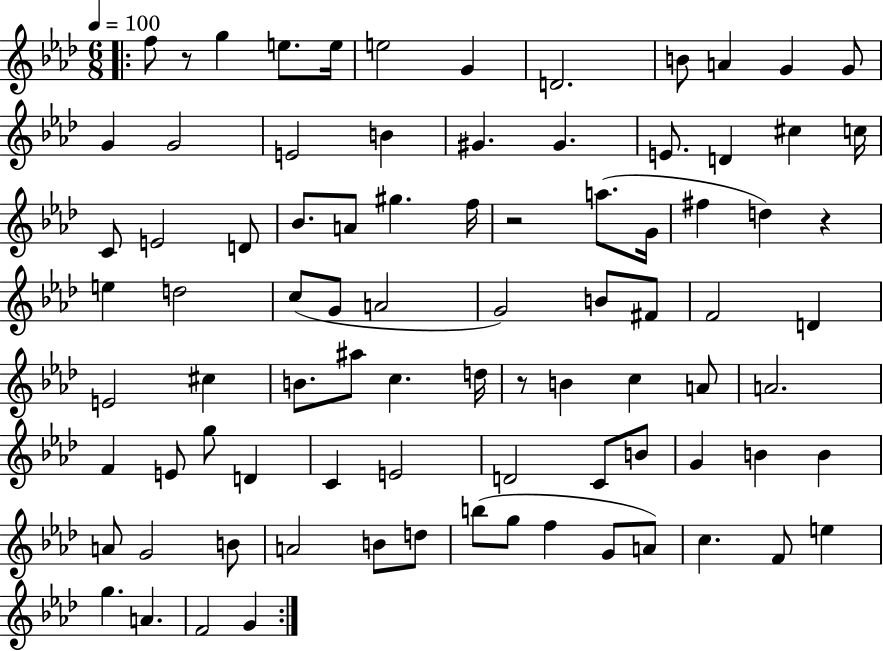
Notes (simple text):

F5/e R/e G5/q E5/e. E5/s E5/h G4/q D4/h. B4/e A4/q G4/q G4/e G4/q G4/h E4/h B4/q G#4/q. G#4/q. E4/e. D4/q C#5/q C5/s C4/e E4/h D4/e Bb4/e. A4/e G#5/q. F5/s R/h A5/e. G4/s F#5/q D5/q R/q E5/q D5/h C5/e G4/e A4/h G4/h B4/e F#4/e F4/h D4/q E4/h C#5/q B4/e. A#5/e C5/q. D5/s R/e B4/q C5/q A4/e A4/h. F4/q E4/e G5/e D4/q C4/q E4/h D4/h C4/e B4/e G4/q B4/q B4/q A4/e G4/h B4/e A4/h B4/e D5/e B5/e G5/e F5/q G4/e A4/e C5/q. F4/e E5/q G5/q. A4/q. F4/h G4/q